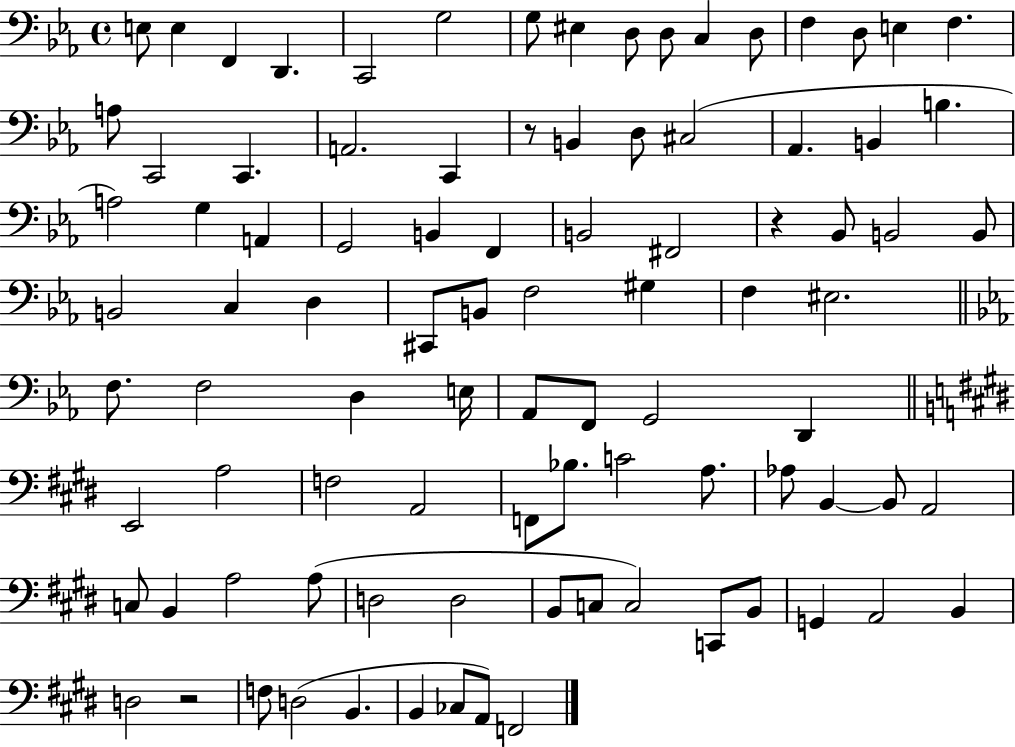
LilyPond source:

{
  \clef bass
  \time 4/4
  \defaultTimeSignature
  \key ees \major
  e8 e4 f,4 d,4. | c,2 g2 | g8 eis4 d8 d8 c4 d8 | f4 d8 e4 f4. | \break a8 c,2 c,4. | a,2. c,4 | r8 b,4 d8 cis2( | aes,4. b,4 b4. | \break a2) g4 a,4 | g,2 b,4 f,4 | b,2 fis,2 | r4 bes,8 b,2 b,8 | \break b,2 c4 d4 | cis,8 b,8 f2 gis4 | f4 eis2. | \bar "||" \break \key ees \major f8. f2 d4 e16 | aes,8 f,8 g,2 d,4 | \bar "||" \break \key e \major e,2 a2 | f2 a,2 | f,8 bes8. c'2 a8. | aes8 b,4~ b,8 a,2 | \break c8 b,4 a2 a8( | d2 d2 | b,8 c8 c2) c,8 b,8 | g,4 a,2 b,4 | \break d2 r2 | f8 d2( b,4. | b,4 ces8 a,8) f,2 | \bar "|."
}